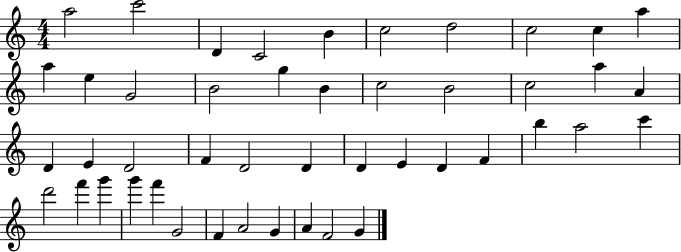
X:1
T:
M:4/4
L:1/8
K:C
a4 c'4 | D2 C4 B2 | c4 d4 | c4 c2 a2 |
a2 e2 G4 | B4 g2 B2 | c4 B4 | c4 a2 A2 |
D2 E2 D4 | F2 D4 D2 | D2 E2 D2 F2 | b2 a4 c'2 |
d'4 f'2 g'2 | g'2 f'2 G4 | F2 A4 G2 | A2 F4 G2 |]